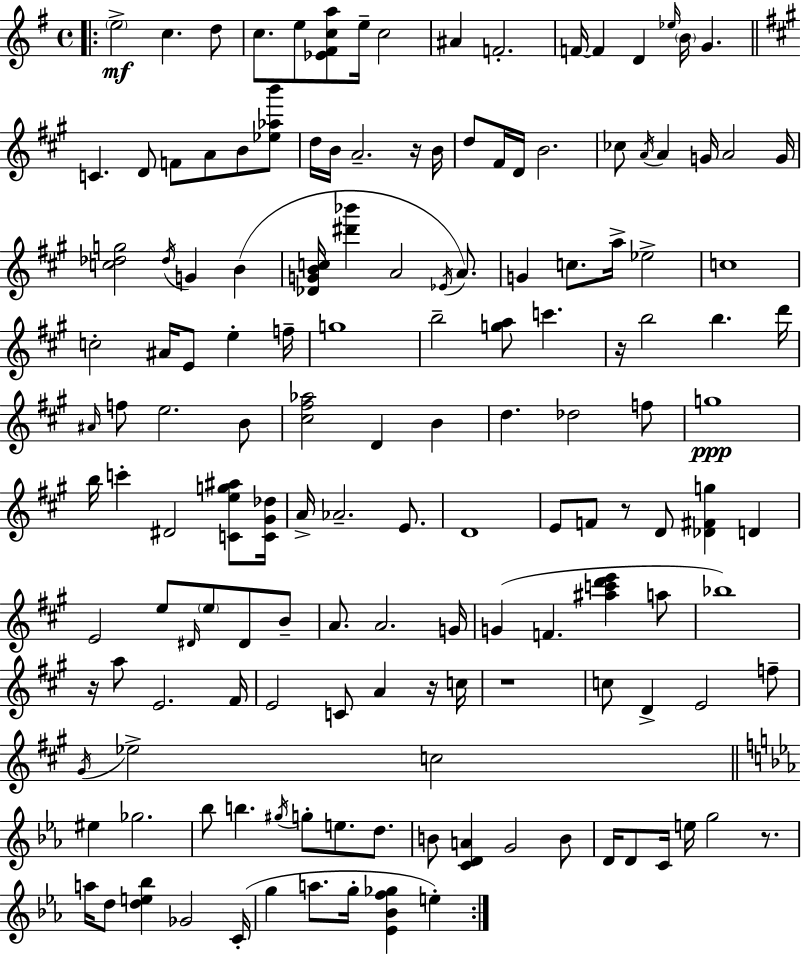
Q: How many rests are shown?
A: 7